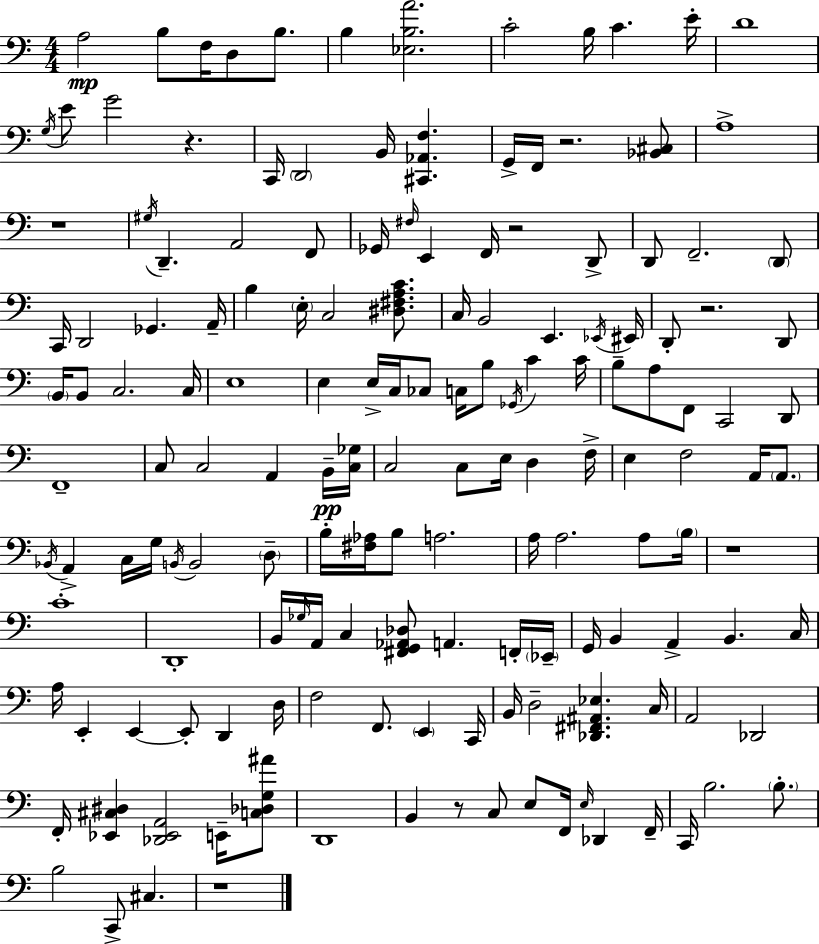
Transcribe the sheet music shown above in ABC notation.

X:1
T:
M:4/4
L:1/8
K:C clef=bass
!mp!A,4 B, F,/2 D, B,3/2 | B,2 [_E,B,A]6 | .C4 B,/2 C3 .E/2 | D8 |
{/G,/2} E G4 z3 | C,,/2 D,,4 B,,/2 [^C,,_A,,F,]3 | !accent!G,,/2 F,,/2 z6 [_B,,^C,] | !accent!A,8 |
z8 | {/^G,/2} !tenuto!D,,3 A,,4 F,, | _G,,/2 {^F,/2} E,,2 =F,,/2 z4 !accent!D,, | D,, !tenuto!F,,6 D,, |
C,,/2 D,,4 _G,,3 !tenuto!A,,/2 | B,2 .E,/2 C,4 [^D,^F,A,C]3/2 | C,/2 B,,4 E,,3 {/_E,,/2} ^E,,/2 | .D,, z6 D,, |
B,,/2 B,, C,6 C,/2 | E,8 | E,2 !accent!E,/2 C,/2 _C, =C,/2 B, {/_G,,/2} =C2 =C/2 | !tenuto!B, A, F,, C,,4 D,, |
!tenuto!F,,8 | C, C,4 A,,2 !pp!!tenuto!B,,/2 [C,_G,]/2 | C,4 C, E,/2 D,2 !accent!F,/2 | E,2 F,4 A,,/2 A,,3/2 |
{/_B,,/2} !accent!A,,2 C,/2 G,/2 {/=B,,/2} =B,,4 !tenuto!D, | .B,/2 [^F,_A,]/2 B, =A,6 | A,/2 A,6 A, B,/2 | z8 |
.C8 | .D,,8 | B,,/2 {_G,/2} A,,/2 C,2 [^F,,=G,,_A,,_D,] =A,,3 .=F,,/2 !tenuto!_E,,/2 | G,,/2 B,,2 !accent!A,,2 B,,3 C,/2 |
A,/2 .E,,2 E,,2- .E,, D,,2 D,/2 | F,4 F,,3/2 E,,2 C,,/2 | B,,/2 !tenuto!D,4 [_D,,^F,,^A,,_E,]3 C,/2 | A,,4 _D,,4 |
.F,,/2 [_E,,^C,^D,]2 [_D,,_E,,A,,]4 !tenuto!=E,,/2 [=C,_D,G,^A] | D,,8 | B,,2 z C, E, F,,/2 {E,/2} _D,,2 !tenuto!F,,/2 | C,,/2 B,6 .B,3/2 |
B,4 !accent!C,, ^C,3 | z8 |]